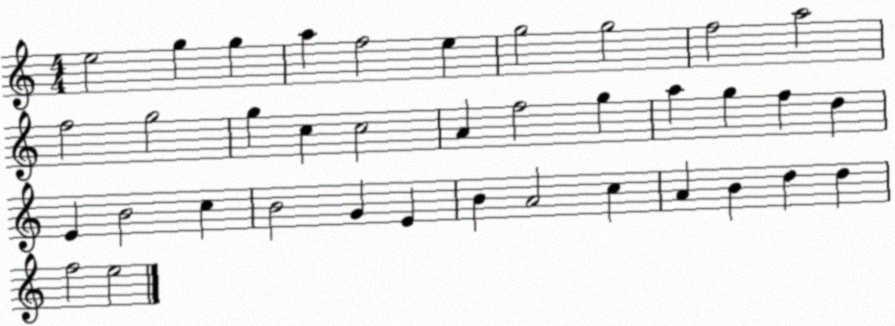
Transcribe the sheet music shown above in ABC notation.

X:1
T:
M:4/4
L:1/8
K:C
e4 g2 g2 | a2 f4 e2 | g4 g4 | f4 a4 |
f4 g4 | g2 c2 c4 | A2 f4 g2 | a2 g2 f2 d2 |
E2 B4 c2 | B4 G2 E2 | B2 A4 c2 | A2 B2 d2 d2 |
f4 e4 |]